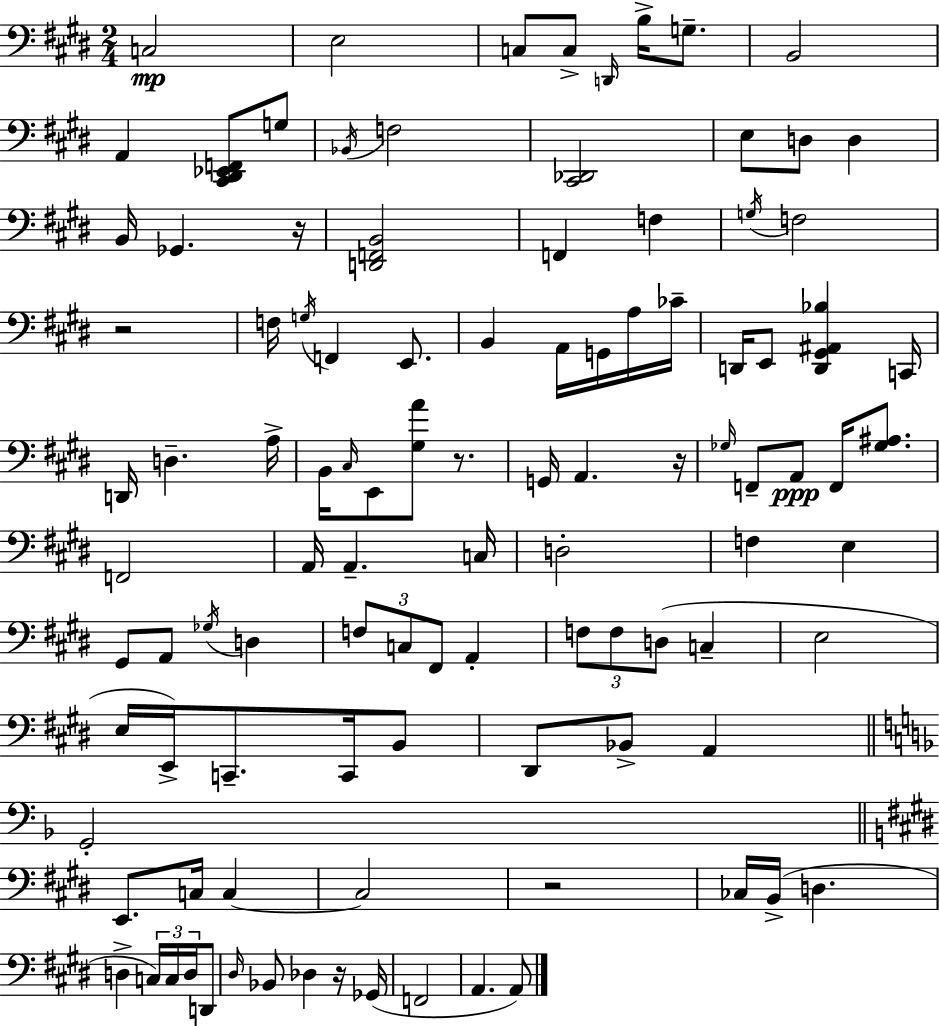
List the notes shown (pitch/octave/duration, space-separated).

C3/h E3/h C3/e C3/e {D2/s} B3/s G3/e. B2/h A2/q [C#2,D#2,Eb2,F2]/e G3/e {Bb2/s} F3/h [C#2,Db2]/h E3/e D3/e D3/q B2/s Gb2/q. R/s [D2,F2,B2]/h F2/q F3/q {G3/s} F3/h R/h F3/s {G3/s} F2/q E2/e. B2/q A2/s G2/s A3/s Cb4/s D2/s E2/e [D2,G#2,A#2,Bb3]/q C2/s D2/s D3/q. A3/s B2/s {C#3/s} E2/e [G#3,A4]/e R/e. G2/s A2/q. R/s {Gb3/s} F2/e A2/e F2/s [Gb3,A#3]/e. F2/h A2/s A2/q. C3/s D3/h F3/q E3/q G#2/e A2/e {Gb3/s} D3/q 3(F3/e C3/e F#2/e) A2/q 3(F3/e F3/e D3/e) C3/q E3/h E3/s E2/s C2/e. C2/s B2/e D#2/e Bb2/e A2/q G2/h E2/e. C3/s C3/q C3/h R/h Cb3/s B2/s D3/q. D3/q 3(C3/s C3/s D3/s) D2/e {D#3/s} Bb2/e Db3/q R/s Gb2/s F2/h A2/q. A2/e